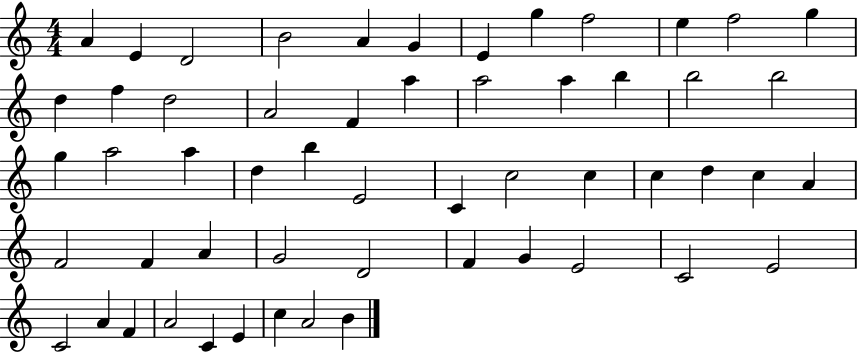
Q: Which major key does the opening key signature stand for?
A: C major